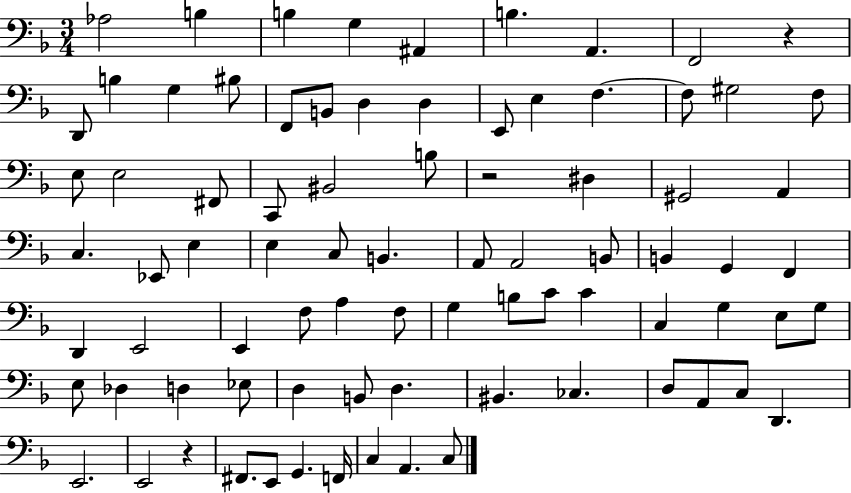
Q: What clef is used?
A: bass